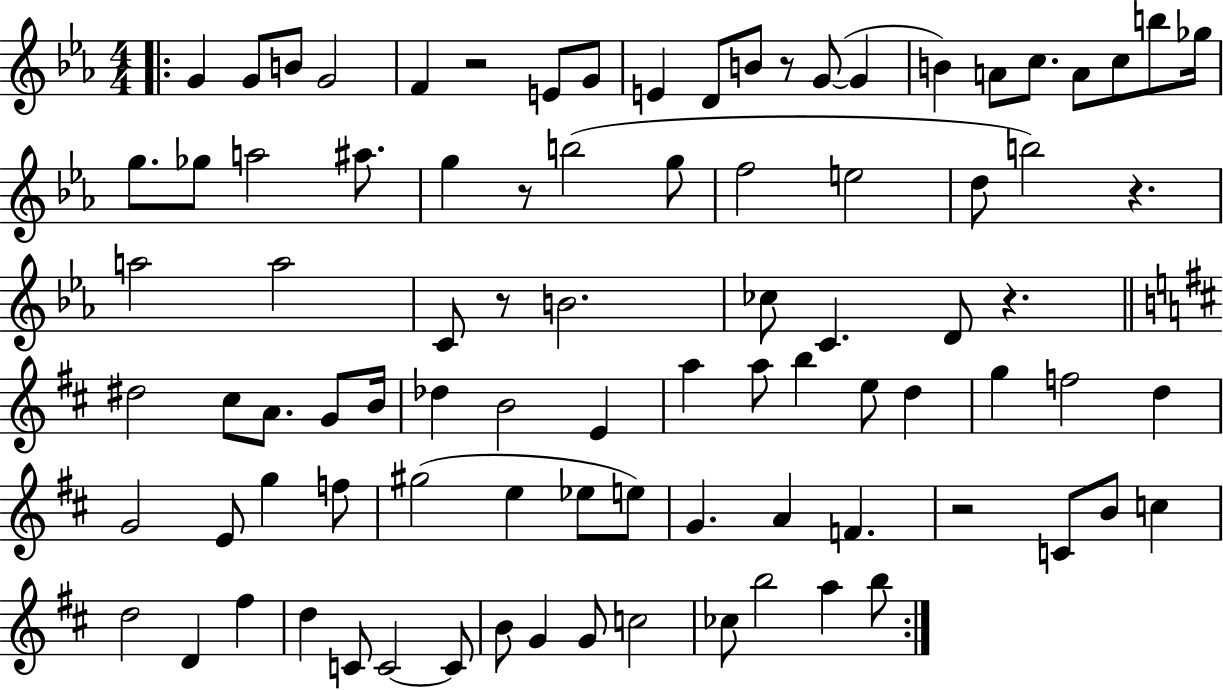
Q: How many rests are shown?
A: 7